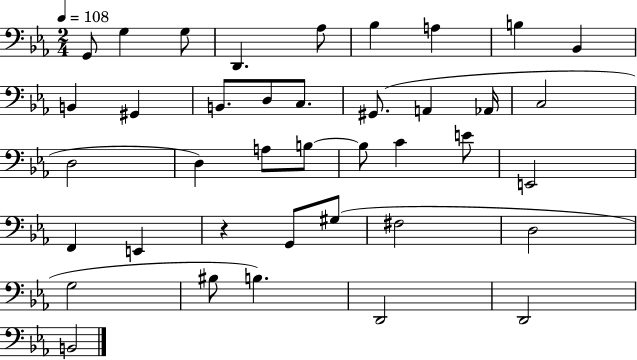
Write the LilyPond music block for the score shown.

{
  \clef bass
  \numericTimeSignature
  \time 2/4
  \key ees \major
  \tempo 4 = 108
  g,8 g4 g8 | d,4. aes8 | bes4 a4 | b4 bes,4 | \break b,4 gis,4 | b,8. d8 c8. | gis,8.( a,4 aes,16 | c2 | \break d2 | d4) a8 b8~ | b8 c'4 e'8 | e,2 | \break f,4 e,4 | r4 g,8 gis8( | fis2 | d2 | \break g2 | bis8 b4.) | d,2 | d,2 | \break b,2 | \bar "|."
}